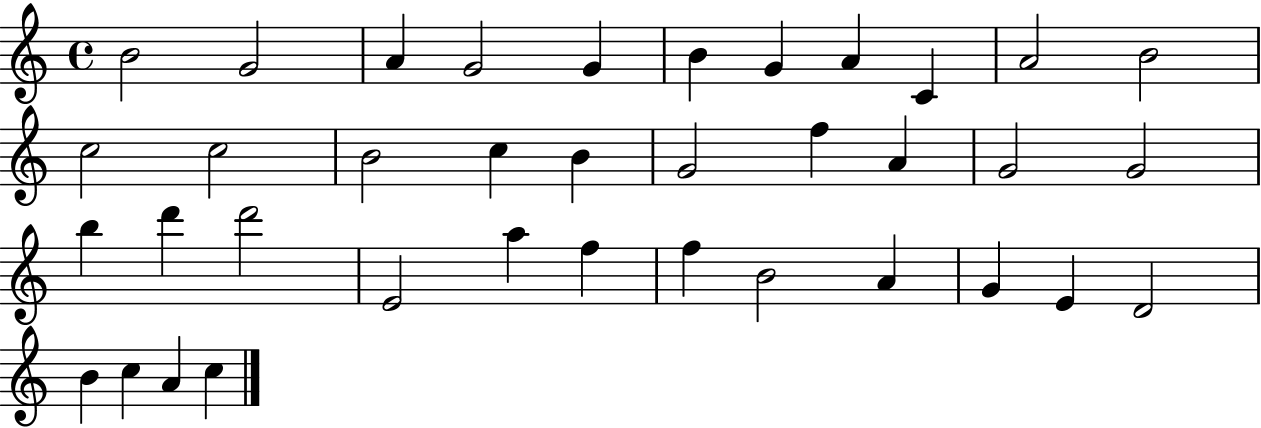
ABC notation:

X:1
T:
M:C
L:1/8
K:C
B4 G4 | A2 G4 G2 | B2 G2 A2 C2 | A4 B4 |
c4 c4 | B4 c2 B2 | G4 f2 A2 | G4 G4 |
b2 d'2 d'4 | E4 a2 f2 | f2 B4 A2 | G2 E2 D4 |
B2 c2 A2 c2 |]